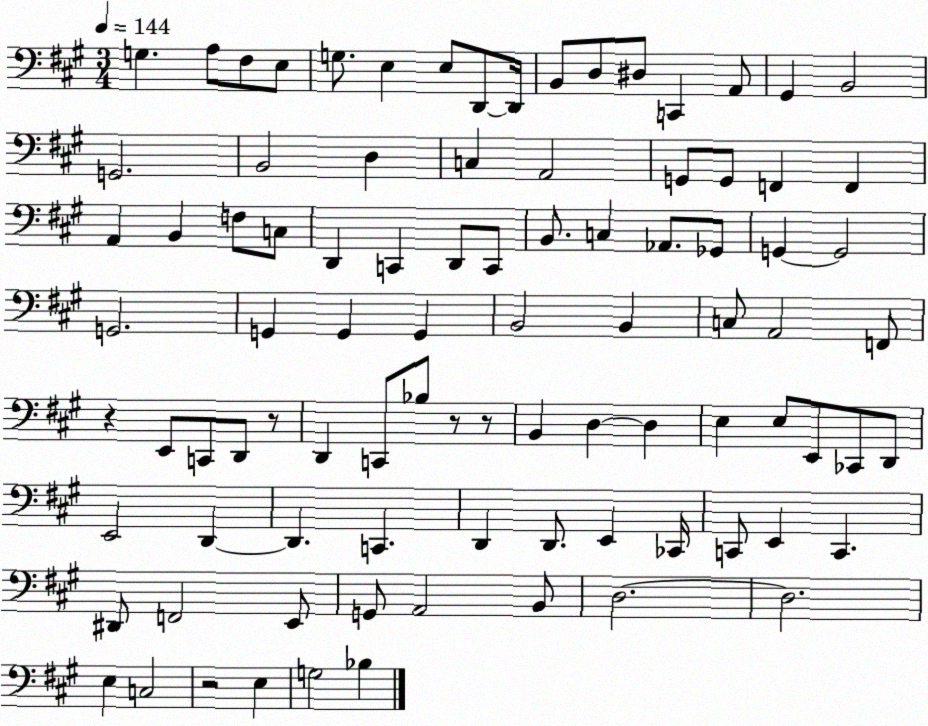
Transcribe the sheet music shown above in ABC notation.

X:1
T:
M:3/4
L:1/8
Q:1/4=144
K:A clef=bass
=G,3 A, F, E, | =G,3/2 E,2 E, D,,- D,,/2 | B,, D, ^D, =C,,2 A,, | G,,2 B,,4 |
=G,,6 | B,,4 D,2 | =C,2 A,,4 | =G,, =G,, =F,,2 =F,,2 |
A,,2 B,,2 =F, =C, | D,,2 =C,,2 D,, =C,, | B,,3/2 =C,2 _A,,3/2 _G,, | =G,,2- =G,,4 |
=G,,6 | =G,,2 =G,,2 =G,,2 | B,,4 B,,2 | =C, A,,4 =F,, |
z2 E,, =C,, D,, z | D,,2 =C,, _B, z z | B,,2 D,2- D,2 | E,2 E, E,, _C,, D,, |
E,,4 D,,2- | D,,3 =C,,3 | D,,2 D,,3/2 E,,2 _C,,/2 | =C,, E,,2 =C,,3 |
^D,, =F,,4 E,, | =G,, A,,4 B,, | D,6- | D,6 |
E,2 =C,4 | z4 E,2 | =G,4 _B,2 |]